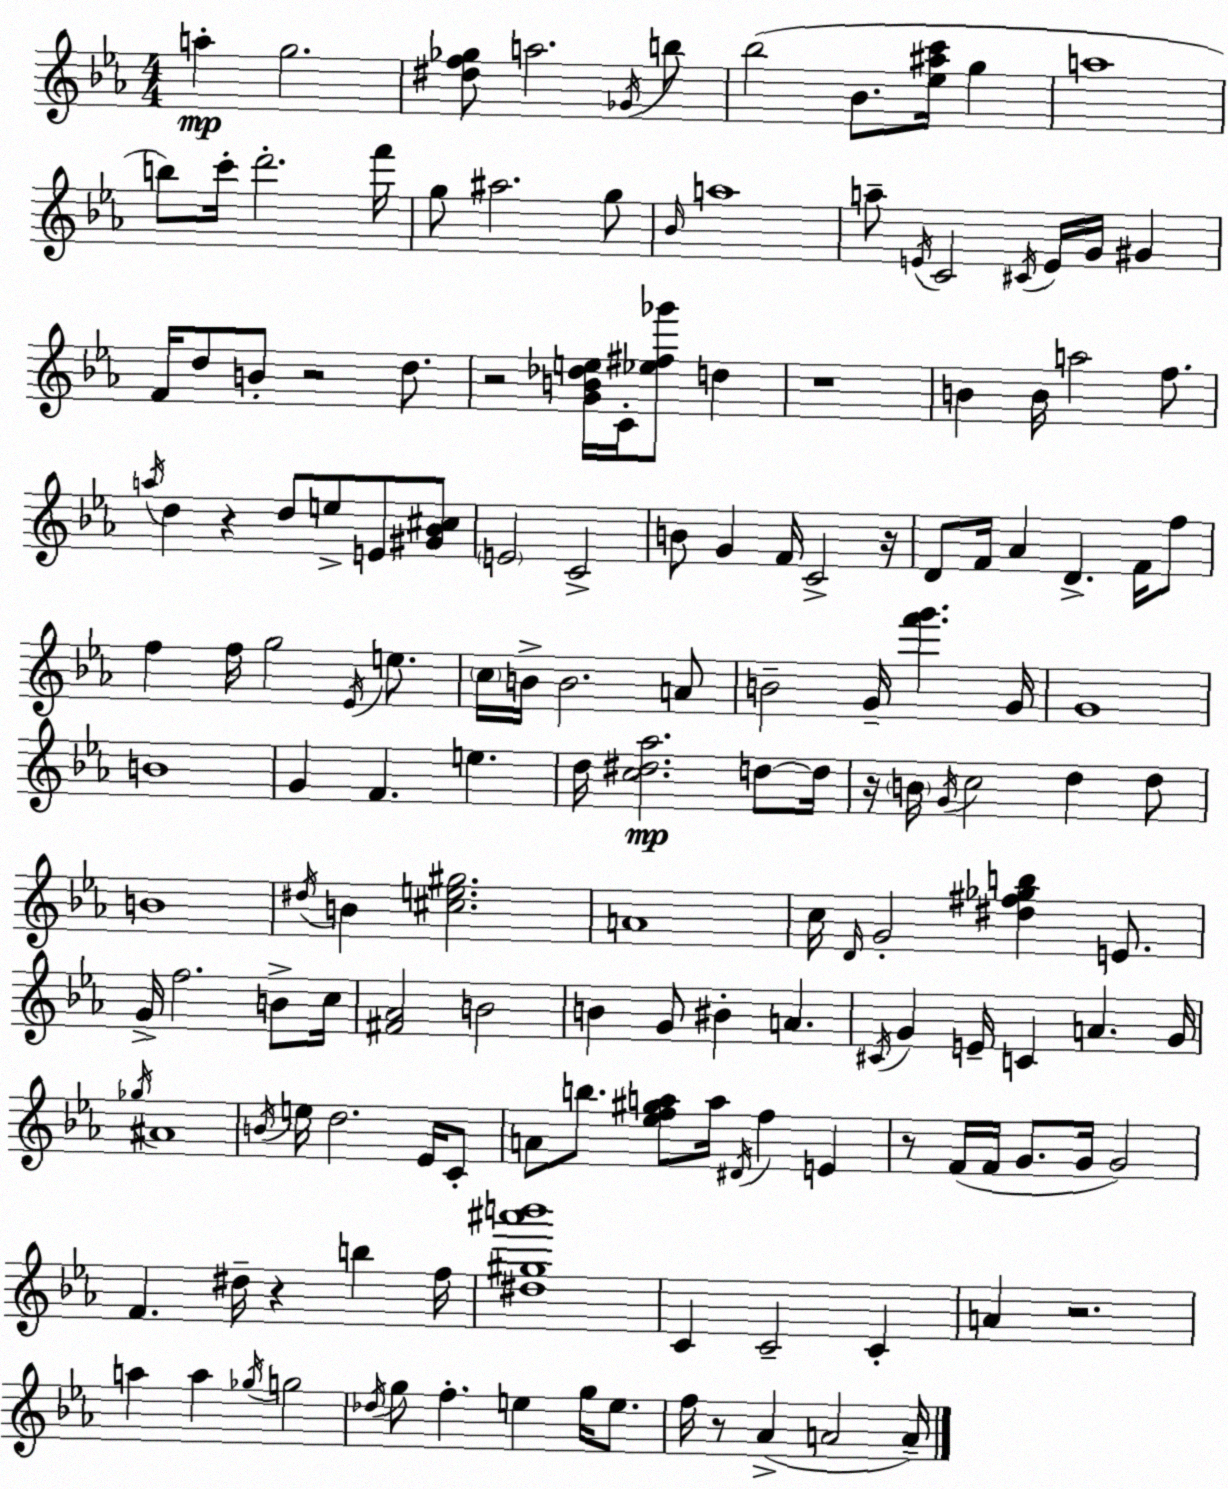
X:1
T:
M:4/4
L:1/8
K:Cm
!mp!.=a2 g6 | [^df_g] =a6 {/_G/2} =b | (b4 B3/2 [e^ac']/2 g2 | =a8 |
=b) .c'/2 .d'6 f'/2 | g ^a6 g | {B/2} =a8 | !tenuto!=a {/=E/2} C4 {/^C/2} =E/2 G/2 ^G2 |
F/2 d .=B z4 d3/2 | z4 [G=B_d=e]/2 .C/2 [_e^f_g'] =d2 | z8 | =B2 =B/2 =a4 f3/2 |
{/=a/2} d2 z2 d !accent!=e =E [^GB^c] | =E4 !accent!C4 | =B G2 F/2 !accent!C4 z/2 | D F/2 A2 !accent!D3 F/2 f |
f2 f/2 g4 {/E/2} =e3/2 | c/2 !accent!=B/2 =B6 =A | !tenuto!=B4 !tenuto!G/2 [f'g']3 G/2 | G8 |
=B8 | G2 F3 =e3 | d/2 !mp![c^da]6 =d- =d/2 | z/2 =B/2 {/G/2} c4 d2 d |
=B8 | {/^d/2} =B2 [^c=e^g]6 | =A8 | c/2 {D/2} .G4 [^d^f_g=b]2 =E3/2 |
!accent!G/2 f6 !accent!=B c/2 | [^FA]4 =B4 | =B2 G .^B2 =A3 | {/^C/2} G2 !tenuto!=E/2 =C2 =A3 G/2 |
{/_g/2} ^A8 | {/=B/2} =e/2 d6 _E/2 .C | =A =b3/2 [ef^g=a] =a/2 {/^D/2} f2 =E2 | z (F/2 F/2 G3/2 G/2 G4) |
F3 !tenuto!^d/2 z2 =b2 f/2 | [^d^g^a'=b']8 | C2 !tenuto!C4 .C2 | =A2 z6 |
=a2 =a2 {/_g/2} =g4 | {/_d/2} g .f3 =e2 g/2 =e3/2 | f/2 z (!accent!A2 =A4 !tenuto!=A/2) |]